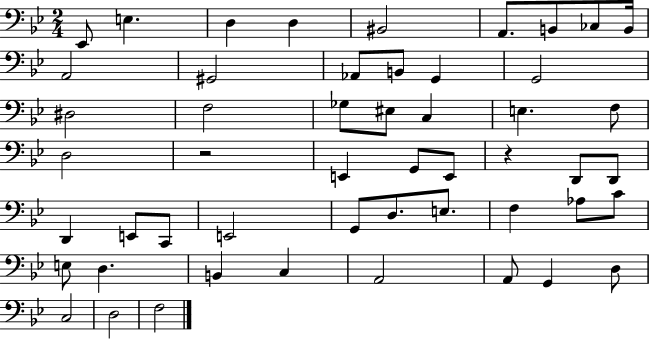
X:1
T:
M:2/4
L:1/8
K:Bb clef=bass
E,, =E,3 | D,2 D,2 | ^B,,4 | A,,3/2 =B,, _C, =B,,/2 |
A,,4 | ^G,,4 | _A,, =B,, G,,2 | G,,4 |
^D,4 | F,4 | _G, ^E, C,2 | =E,3 F, |
D,4 | z4 | =E,,2 G,, =E,, | z2 D,, D,, |
D,,2 =E,, C,, | =E,,4 | G,, D,3/2 =E,3/2 | F,2 _A, C |
=E, D,3 | =B,,2 C,2 | A,,4 | A,, G,,2 D, |
C,4 | D,4 | F,4 |]